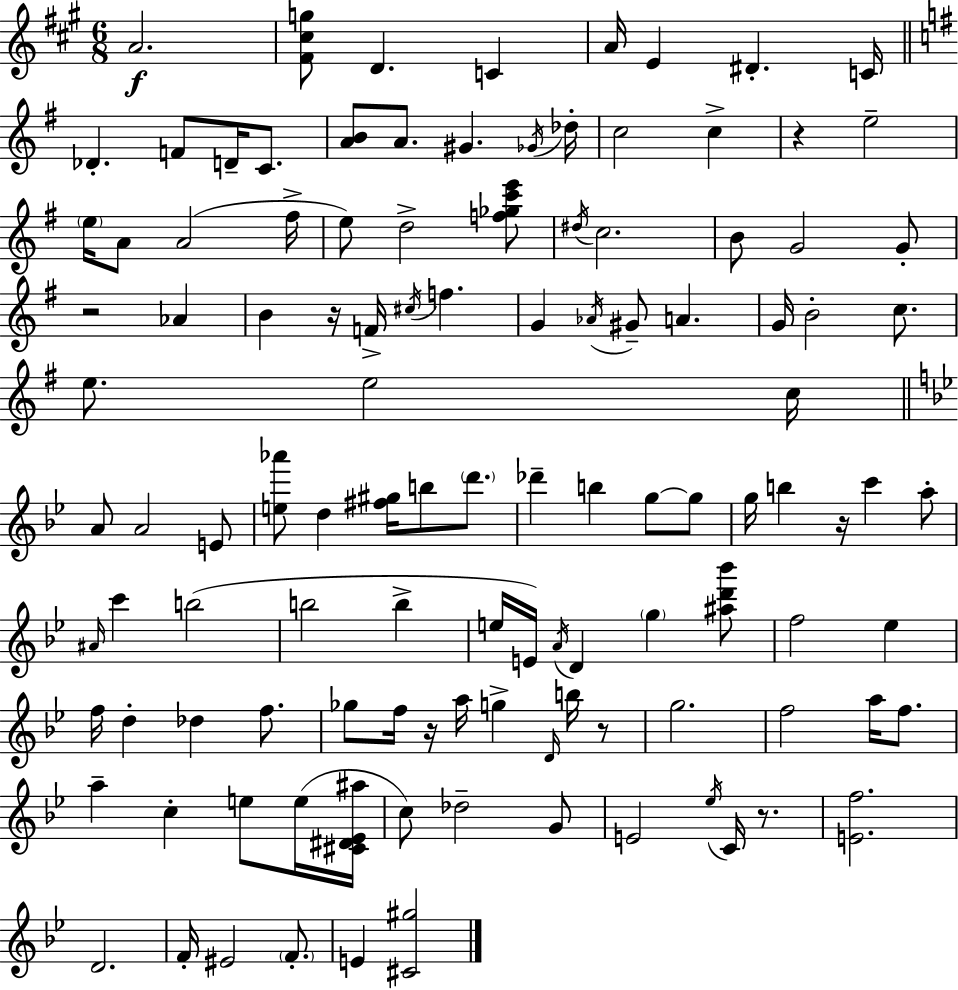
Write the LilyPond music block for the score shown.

{
  \clef treble
  \numericTimeSignature
  \time 6/8
  \key a \major
  a'2.\f | <fis' cis'' g''>8 d'4. c'4 | a'16 e'4 dis'4.-. c'16 | \bar "||" \break \key e \minor des'4.-. f'8 d'16-- c'8. | <a' b'>8 a'8. gis'4. \acciaccatura { ges'16 } des''16-. | c''2 c''4-> | r4 e''2-- | \break \parenthesize e''16 a'8 a'2( fis''16-> | e''8) d''2-> <f'' ges'' c''' e'''>8 | \acciaccatura { dis''16 } c''2. | b'8 g'2 g'8-. | \break r2 aes'4 | b'4 r16 f'16-> \acciaccatura { cis''16 } f''4. | g'4 \acciaccatura { aes'16 } gis'8-- a'4. | g'16 b'2-. c''8. | \break e''8. e''2 c''16 | \bar "||" \break \key bes \major a'8 a'2 e'8 | <e'' aes'''>8 d''4 <fis'' gis''>16 b''8 \parenthesize d'''8. | des'''4-- b''4 g''8~ g''8 | g''16 b''4 r16 c'''4 a''8-. | \break \grace { ais'16 } c'''4 b''2( | b''2 b''4-> | e''16 e'16) \acciaccatura { a'16 } d'4 \parenthesize g''4 <ais'' d''' bes'''>8 | f''2 ees''4 | \break f''16 d''4-. des''4 f''8. | ges''8 f''16 r16 a''16 g''4-> \grace { d'16 } b''16 r8 | g''2. | f''2 a''16 f''8. | \break a''4-- c''4-. e''8 e''16( <cis' dis' ees' ais''>16 | c''8) des''2-- g'8 | e'2 \acciaccatura { ees''16 } c'16 r8. | <e' f''>2. | \break d'2. | f'16-. eis'2 \parenthesize f'8.-. | e'4 <cis' gis''>2 | \bar "|."
}